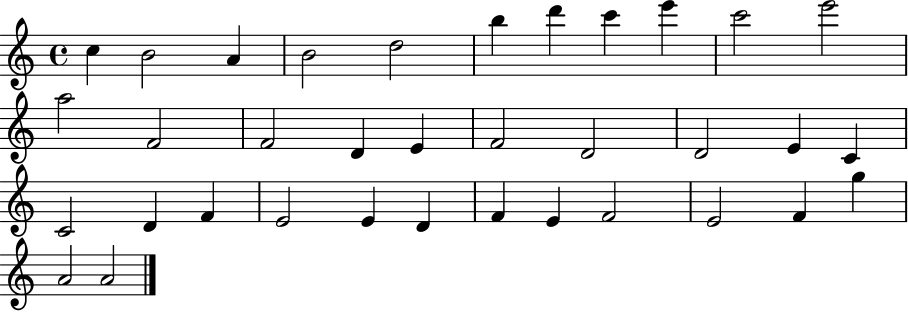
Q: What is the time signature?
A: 4/4